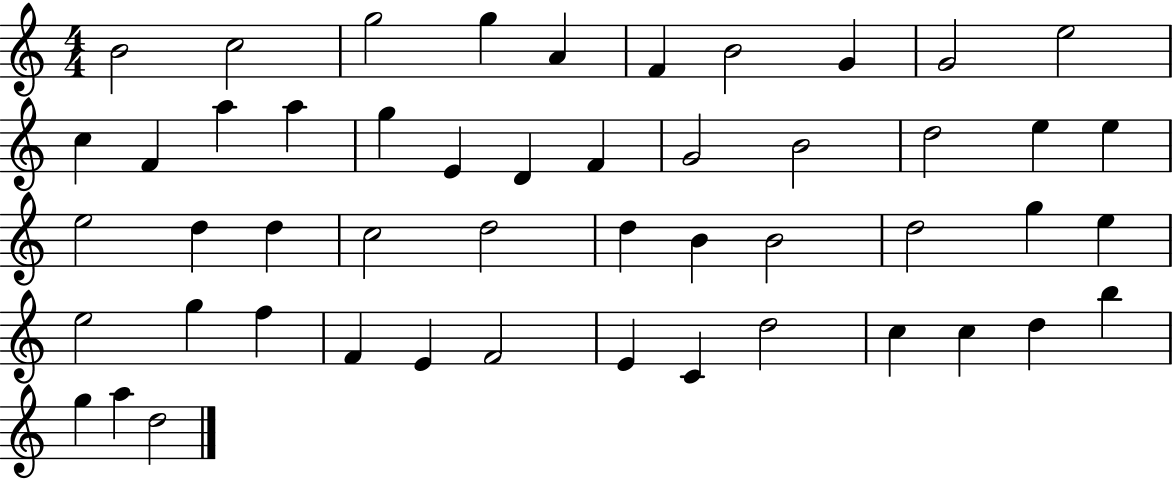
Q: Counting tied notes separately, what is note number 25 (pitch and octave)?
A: D5